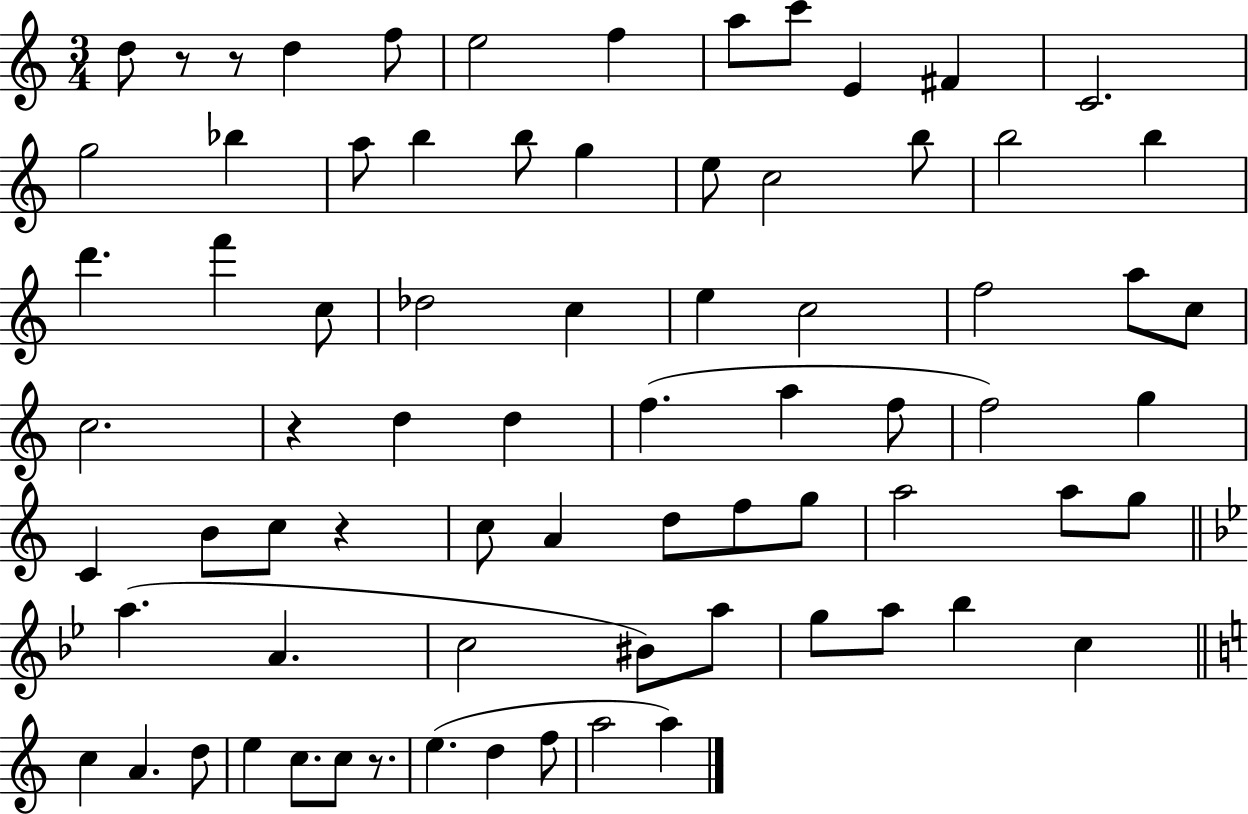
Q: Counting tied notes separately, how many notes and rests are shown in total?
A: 75